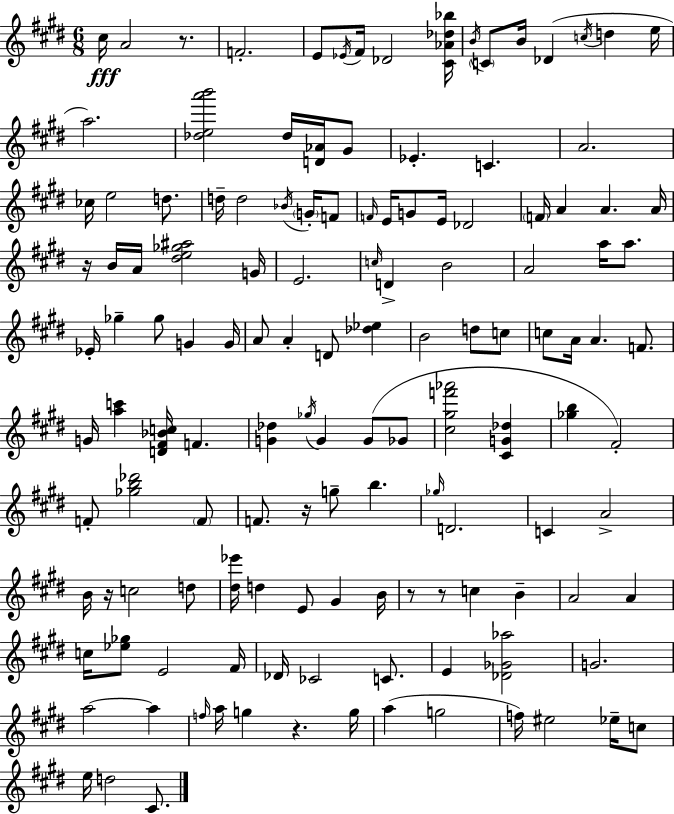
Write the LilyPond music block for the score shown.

{
  \clef treble
  \numericTimeSignature
  \time 6/8
  \key e \major
  cis''16\fff a'2 r8. | f'2.-. | e'8 \acciaccatura { ees'16 } fis'16 des'2 <cis' aes' des'' bes''>16 | \acciaccatura { b'16 } \parenthesize c'8 b'16 des'4( \acciaccatura { c''16 } d''4 e''16 | \break a''2.) | <des'' e'' a''' b'''>2 des''16 <d' aes'>16 gis'8 | ees'4.-. c'4. | a'2. | \break ces''16 e''2 d''8. | d''16-- d''2 \acciaccatura { bes'16 } \parenthesize g'16-. f'8 | \grace { f'16 } e'16 g'8 e'16 des'2 | \parenthesize f'16 a'4 a'4. a'16 | \break r16 b'16 a'16 <dis'' e'' ges'' ais''>2 g'16 | e'2. | \grace { c''16 } d'4-> b'2 | a'2 a''16 a''8. | \break ees'16-. ges''4-- ges''8 g'4 g'16 | a'8 a'4-. d'8 <des'' ees''>4 | b'2 d''8 c''8 | c''8 a'16 a'4. f'8. | \break g'16 <a'' c'''>4 <d' fis' bes' c''>16 f'4. | <g' des''>4 \acciaccatura { ges''16 } g'4 g'8( ges'8 | <cis'' gis'' f''' aes'''>2 <cis' g' des''>4 | <ges'' b''>4 fis'2-.) | \break f'8-. <ges'' b'' des'''>2 \parenthesize f'8 | f'8. r16 g''8-- b''4. | \grace { ges''16 } d'2. | c'4 a'2-> | \break b'16 r16 c''2 d''8 | <dis'' ees'''>16 d''4 e'8 gis'4 b'16 | r8 r8 c''4 b'4-- | a'2 a'4 | \break c''16 <ees'' ges''>8 e'2 fis'16 | des'16 ces'2 c'8. | e'4 <des' ges' aes''>2 | g'2. | \break a''2~ a''4 | \grace { f''16 } a''16 g''4 r4. g''16 | a''4( g''2 | f''16) eis''2 ees''16-- c''8 | \break e''16 d''2 cis'8. | \bar "|."
}